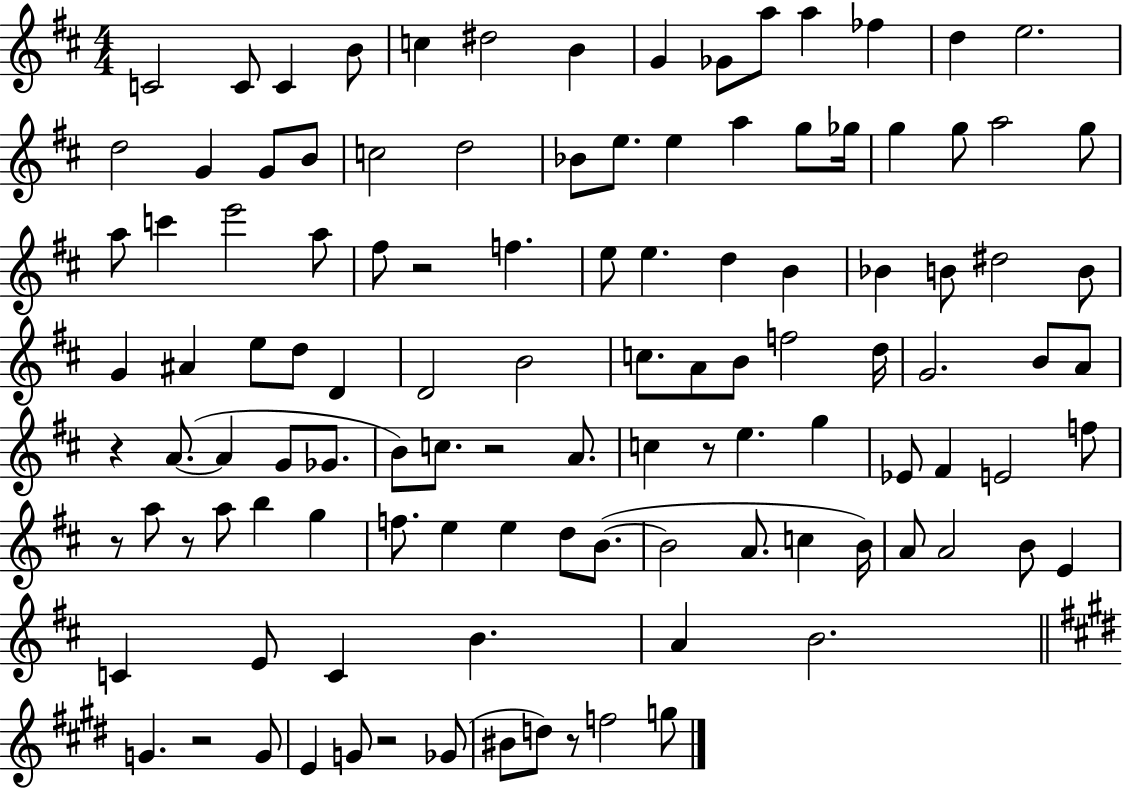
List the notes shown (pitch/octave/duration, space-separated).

C4/h C4/e C4/q B4/e C5/q D#5/h B4/q G4/q Gb4/e A5/e A5/q Fb5/q D5/q E5/h. D5/h G4/q G4/e B4/e C5/h D5/h Bb4/e E5/e. E5/q A5/q G5/e Gb5/s G5/q G5/e A5/h G5/e A5/e C6/q E6/h A5/e F#5/e R/h F5/q. E5/e E5/q. D5/q B4/q Bb4/q B4/e D#5/h B4/e G4/q A#4/q E5/e D5/e D4/q D4/h B4/h C5/e. A4/e B4/e F5/h D5/s G4/h. B4/e A4/e R/q A4/e. A4/q G4/e Gb4/e. B4/e C5/e. R/h A4/e. C5/q R/e E5/q. G5/q Eb4/e F#4/q E4/h F5/e R/e A5/e R/e A5/e B5/q G5/q F5/e. E5/q E5/q D5/e B4/e. B4/h A4/e. C5/q B4/s A4/e A4/h B4/e E4/q C4/q E4/e C4/q B4/q. A4/q B4/h. G4/q. R/h G4/e E4/q G4/e R/h Gb4/e B#4/e D5/e R/e F5/h G5/e